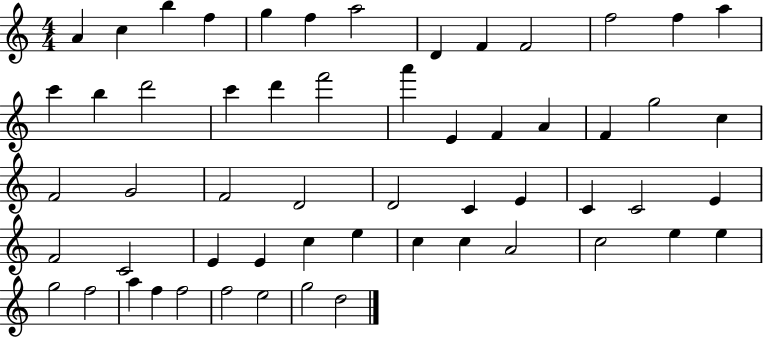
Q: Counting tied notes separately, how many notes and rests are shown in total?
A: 57